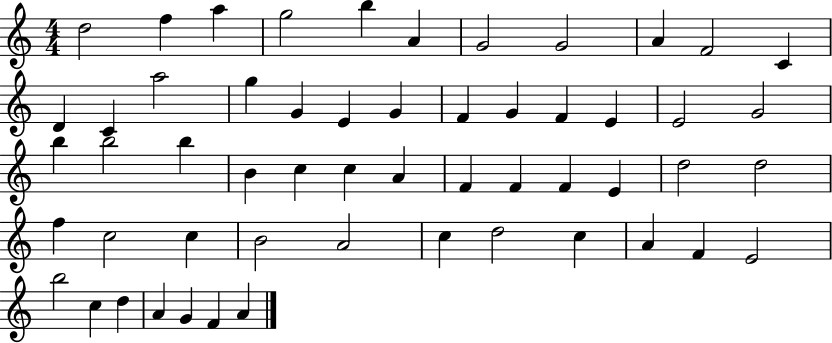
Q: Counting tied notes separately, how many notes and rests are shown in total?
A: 55